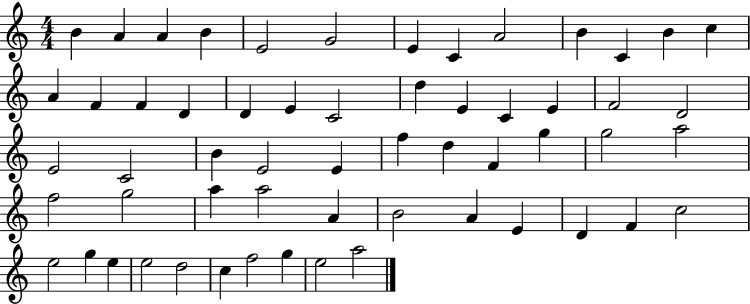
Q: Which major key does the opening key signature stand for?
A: C major